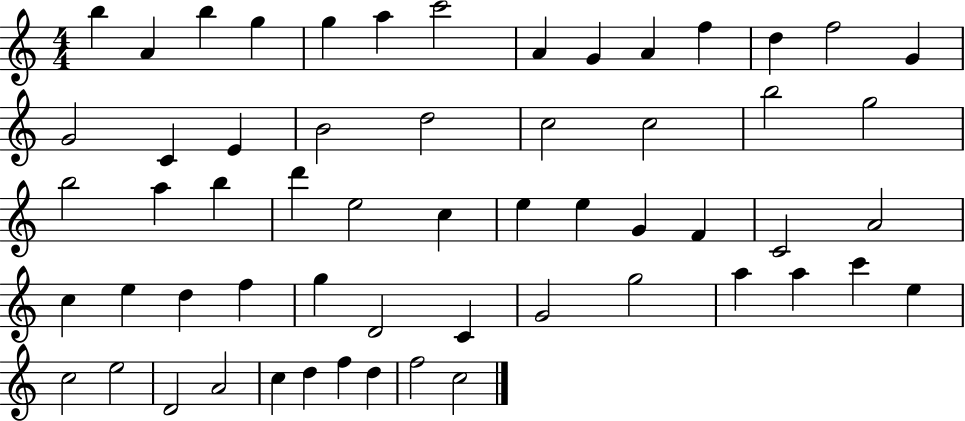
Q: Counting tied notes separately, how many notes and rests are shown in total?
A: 58